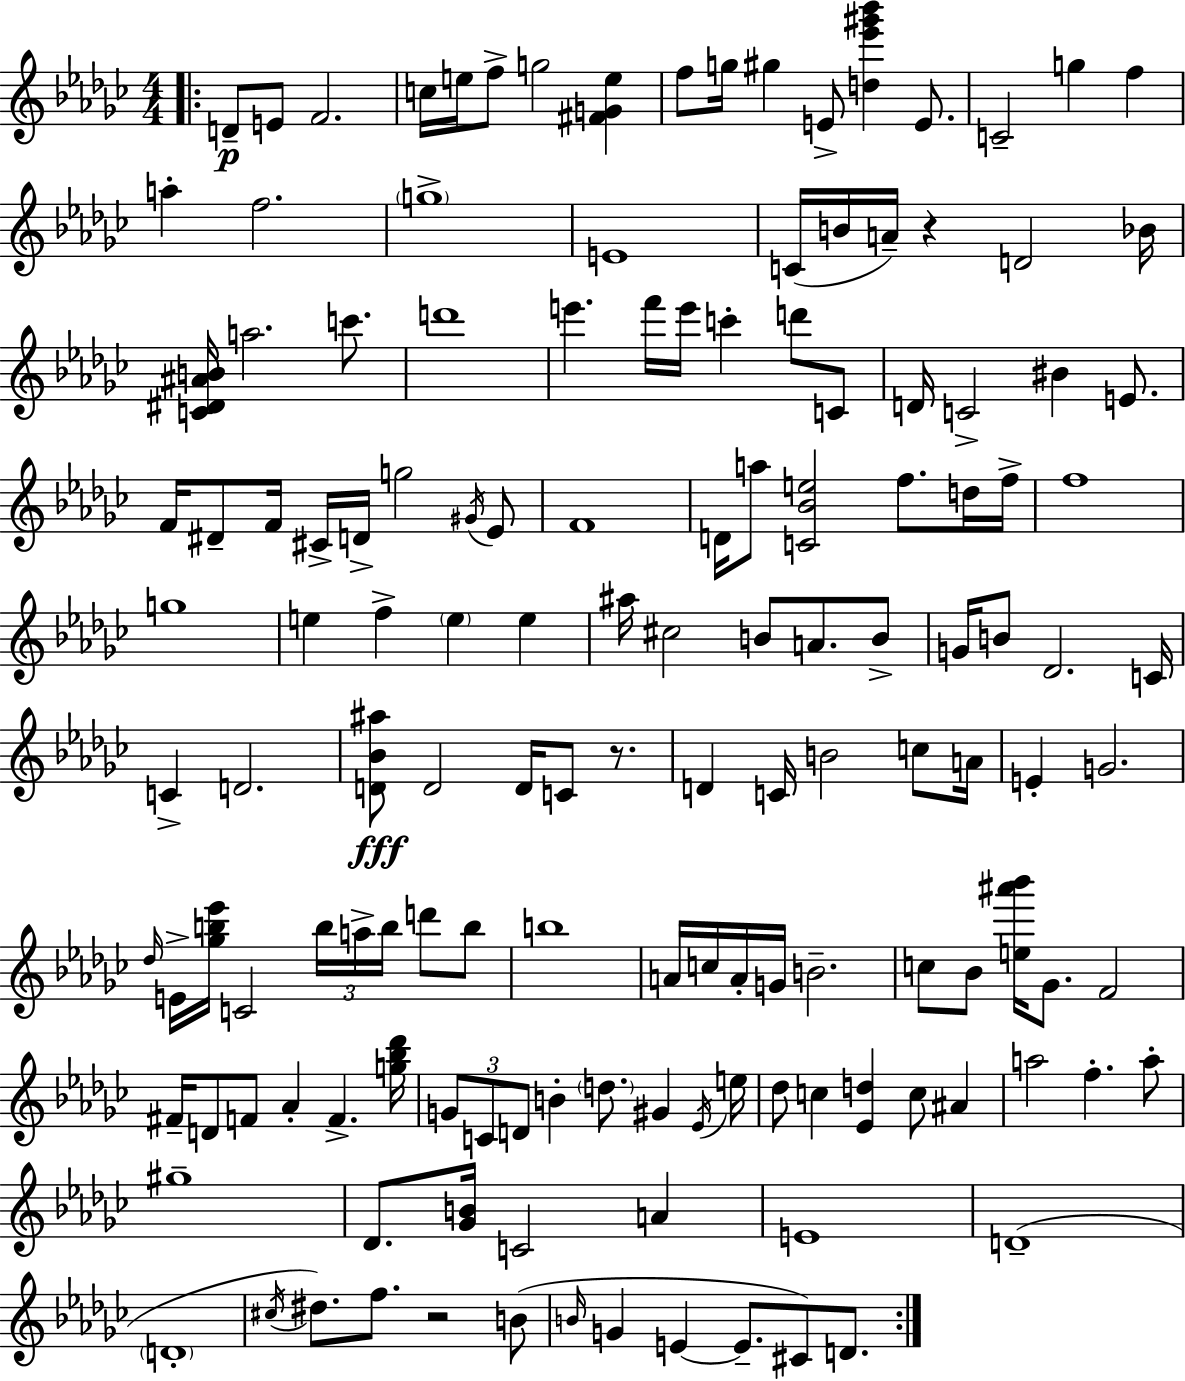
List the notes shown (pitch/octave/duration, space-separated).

D4/e E4/e F4/h. C5/s E5/s F5/e G5/h [F#4,G4,E5]/q F5/e G5/s G#5/q E4/e [D5,Eb6,G#6,Bb6]/q E4/e. C4/h G5/q F5/q A5/q F5/h. G5/w E4/w C4/s B4/s A4/s R/q D4/h Bb4/s [C4,D#4,A#4,B4]/s A5/h. C6/e. D6/w E6/q. F6/s E6/s C6/q D6/e C4/e D4/s C4/h B#4/q E4/e. F4/s D#4/e F4/s C#4/s D4/s G5/h {G#4/s} Eb4/e F4/w D4/s A5/e [C4,Bb4,E5]/h F5/e. D5/s F5/s F5/w G5/w E5/q F5/q E5/q E5/q A#5/s C#5/h B4/e A4/e. B4/e G4/s B4/e Db4/h. C4/s C4/q D4/h. [D4,Bb4,A#5]/e D4/h D4/s C4/e R/e. D4/q C4/s B4/h C5/e A4/s E4/q G4/h. {Db5/s} E4/s [Gb5,B5,Eb6]/s C4/h 3(B5/s A5/s B5/s) D6/e B5/e B5/w A4/s C5/s A4/s G4/s B4/h. C5/e Bb4/e [E5,A#6,Bb6]/s Gb4/e. F4/h F#4/s D4/e F4/e Ab4/q F4/q. [G5,Bb5,Db6]/s 3(G4/e C4/e D4/e) B4/q D5/e. G#4/q {Eb4/s} E5/s Db5/e C5/q [Eb4,D5]/q C5/e A#4/q A5/h F5/q. A5/e G#5/w Db4/e. [Gb4,B4]/s C4/h A4/q E4/w D4/w D4/w {C#5/s} D#5/e. F5/e. R/h B4/e {B4/s} G4/q E4/q E4/e. C#4/e D4/e.